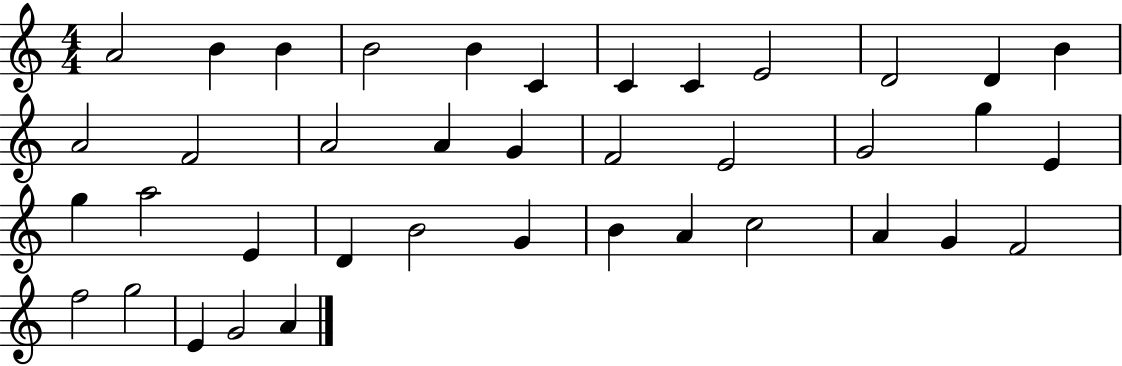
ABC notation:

X:1
T:
M:4/4
L:1/8
K:C
A4 B2 B2 | B4 B2 C2 | C2 C2 E4 | D4 D2 B2 |
A4 F4 | A4 A2 G2 | F4 E4 | G4 g2 E2 |
g2 a4 E2 | D2 B4 G2 | B2 A2 c4 | A2 G2 F4 |
f4 g4 | E2 G4 A2 |]